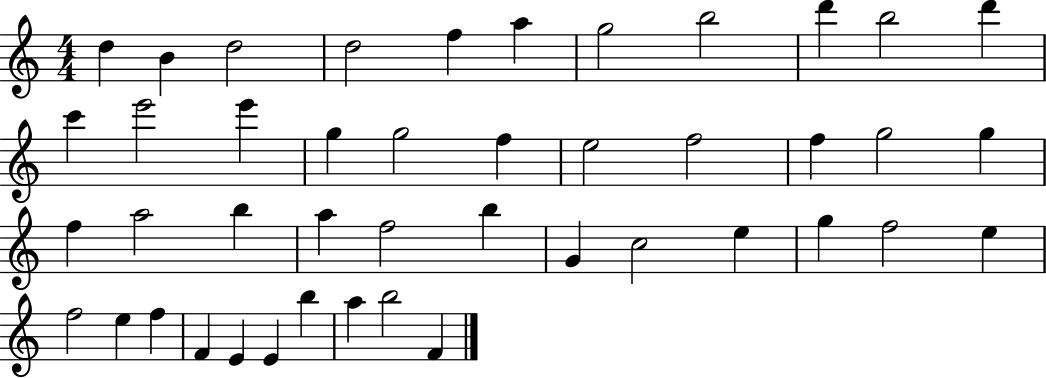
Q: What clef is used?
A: treble